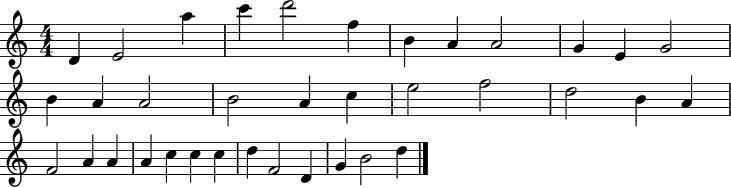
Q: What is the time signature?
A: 4/4